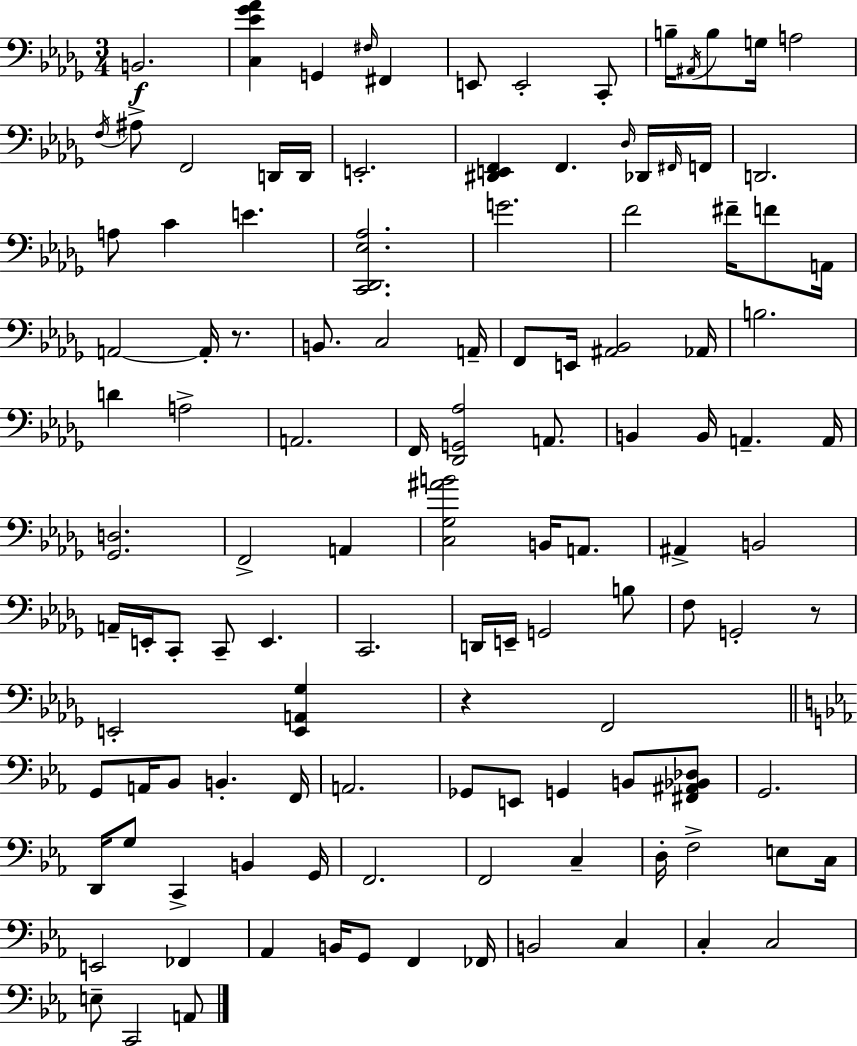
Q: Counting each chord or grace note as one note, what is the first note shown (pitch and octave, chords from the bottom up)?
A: B2